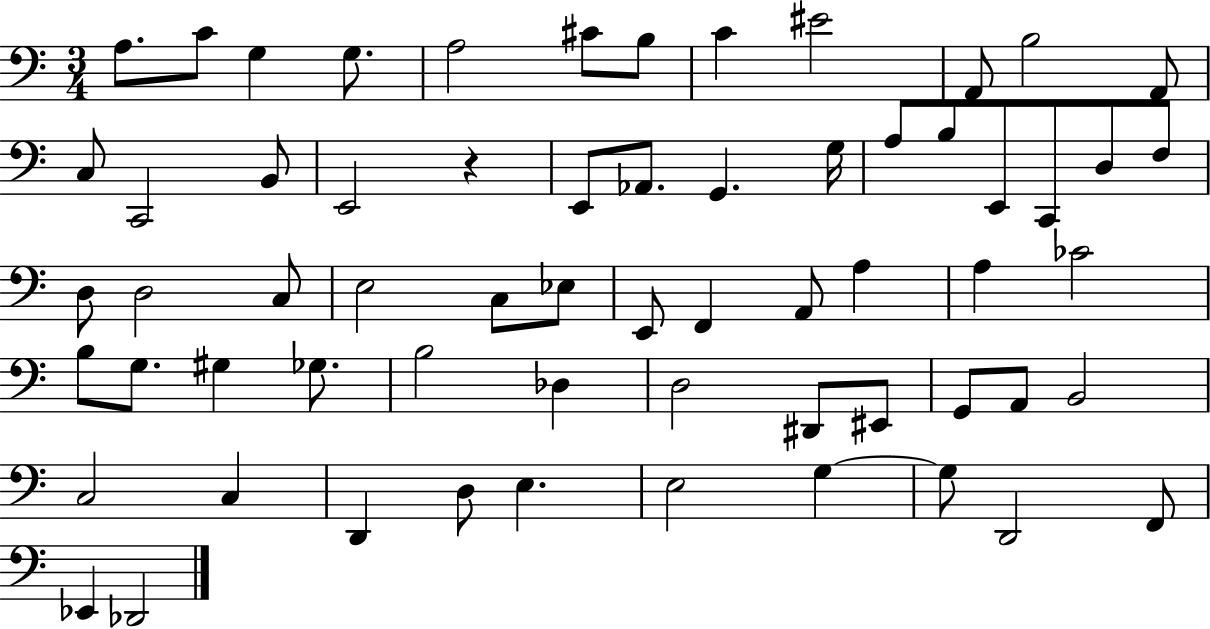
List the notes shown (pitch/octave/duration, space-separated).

A3/e. C4/e G3/q G3/e. A3/h C#4/e B3/e C4/q E#4/h A2/e B3/h A2/e C3/e C2/h B2/e E2/h R/q E2/e Ab2/e. G2/q. G3/s A3/e B3/e E2/e C2/e D3/e F3/e D3/e D3/h C3/e E3/h C3/e Eb3/e E2/e F2/q A2/e A3/q A3/q Cb4/h B3/e G3/e. G#3/q Gb3/e. B3/h Db3/q D3/h D#2/e E#2/e G2/e A2/e B2/h C3/h C3/q D2/q D3/e E3/q. E3/h G3/q G3/e D2/h F2/e Eb2/q Db2/h